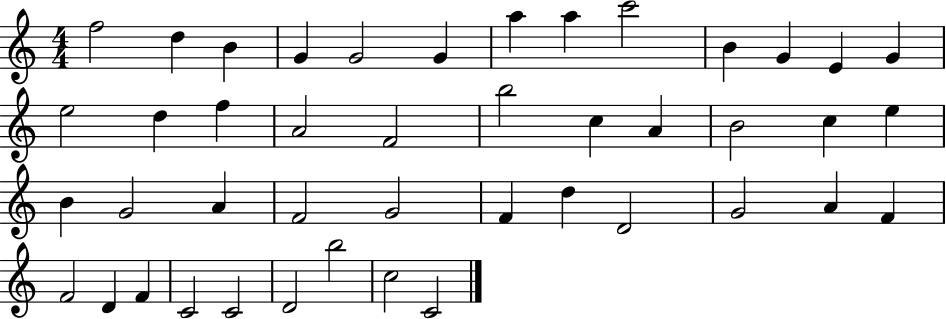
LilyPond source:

{
  \clef treble
  \numericTimeSignature
  \time 4/4
  \key c \major
  f''2 d''4 b'4 | g'4 g'2 g'4 | a''4 a''4 c'''2 | b'4 g'4 e'4 g'4 | \break e''2 d''4 f''4 | a'2 f'2 | b''2 c''4 a'4 | b'2 c''4 e''4 | \break b'4 g'2 a'4 | f'2 g'2 | f'4 d''4 d'2 | g'2 a'4 f'4 | \break f'2 d'4 f'4 | c'2 c'2 | d'2 b''2 | c''2 c'2 | \break \bar "|."
}